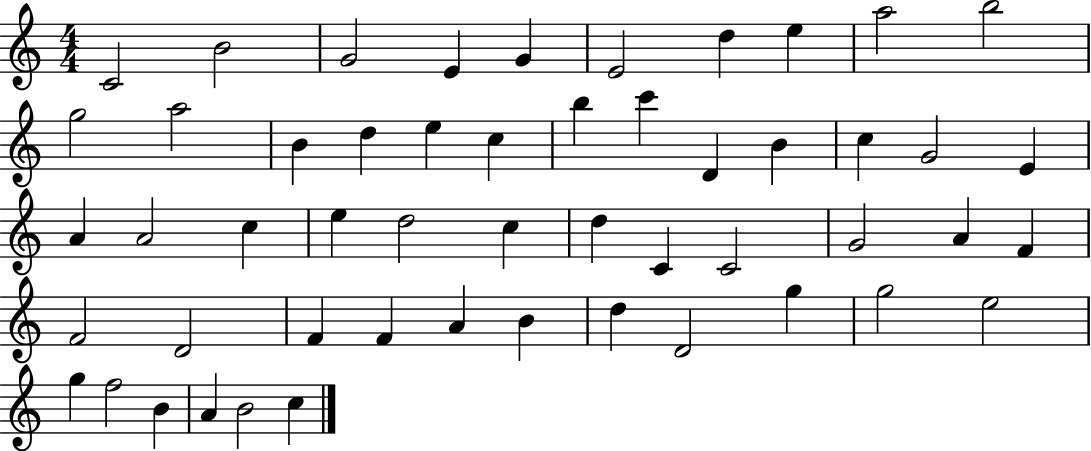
C4/h B4/h G4/h E4/q G4/q E4/h D5/q E5/q A5/h B5/h G5/h A5/h B4/q D5/q E5/q C5/q B5/q C6/q D4/q B4/q C5/q G4/h E4/q A4/q A4/h C5/q E5/q D5/h C5/q D5/q C4/q C4/h G4/h A4/q F4/q F4/h D4/h F4/q F4/q A4/q B4/q D5/q D4/h G5/q G5/h E5/h G5/q F5/h B4/q A4/q B4/h C5/q